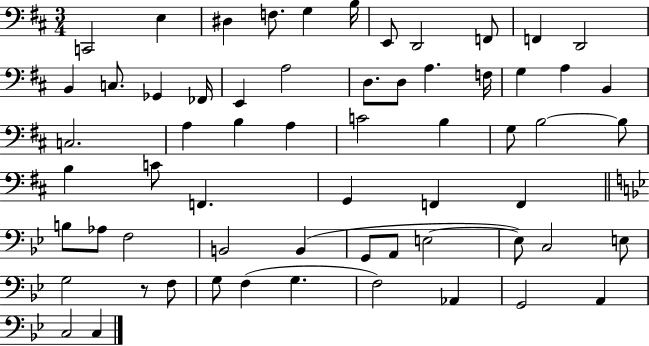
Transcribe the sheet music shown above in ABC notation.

X:1
T:
M:3/4
L:1/8
K:D clef=bass
=C,,4 E,2 | ^D,2 =F,3/2 G,2 B,/2 | E,, D,,4 =F,, | =F,,2 D,,4 |
B,,2 =C,3/2 _G,,2 _F,,/2 | E,,2 A,4 | D,3/2 D, A,3 =F,/2 | G,2 A,2 B,,2 |
=C,6 | A,2 B,2 A,2 | =C4 B,2 | G, B,4- B, |
B,2 =C =F,,3 | G,,2 =F,,2 =F,,2 ||
K:Bb clef=bass
=B, _A, F,4 | =B,,4 (=B,,2 | G,, A,, =E,4- | =E,) C,4 =E, |
G,4 z F, | G, (F,2 G,3 | F,4) _A,,2 | G,,4 A,,2 |
C,4 C,2 |]